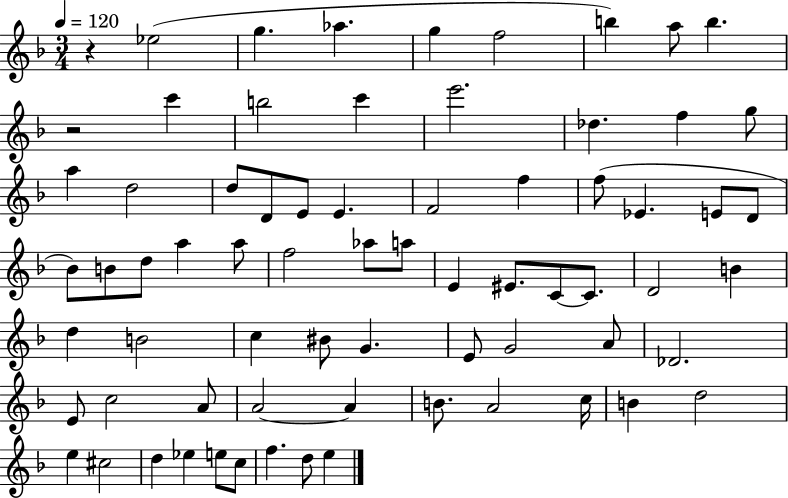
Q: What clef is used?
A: treble